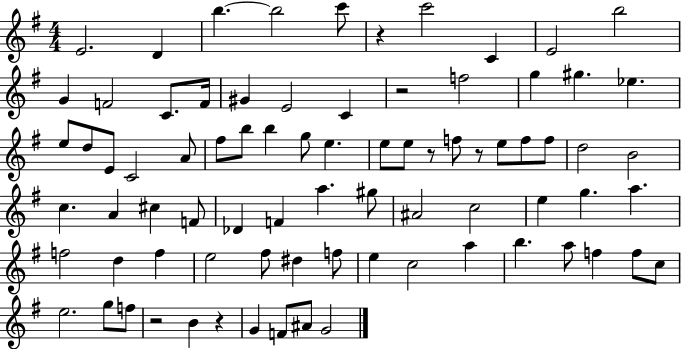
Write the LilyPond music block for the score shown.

{
  \clef treble
  \numericTimeSignature
  \time 4/4
  \key g \major
  e'2. d'4 | b''4.~ b''2 c'''8 | r4 c'''2 c'4 | e'2 b''2 | \break g'4 f'2 c'8. f'16 | gis'4 e'2 c'4 | r2 f''2 | g''4 gis''4. ees''4. | \break e''8 d''8 e'8 c'2 a'8 | fis''8 b''8 b''4 g''8 e''4. | e''8 e''8 r8 f''8 r8 e''8 f''8 f''8 | d''2 b'2 | \break c''4. a'4 cis''4 f'8 | des'4 f'4 a''4. gis''8 | ais'2 c''2 | e''4 g''4. a''4. | \break f''2 d''4 f''4 | e''2 fis''8 dis''4 f''8 | e''4 c''2 a''4 | b''4. a''8 f''4 f''8 c''8 | \break e''2. g''8 f''8 | r2 b'4 r4 | g'4 f'8 ais'8 g'2 | \bar "|."
}